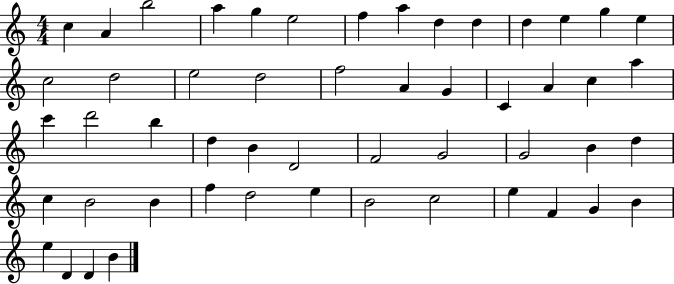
{
  \clef treble
  \numericTimeSignature
  \time 4/4
  \key c \major
  c''4 a'4 b''2 | a''4 g''4 e''2 | f''4 a''4 d''4 d''4 | d''4 e''4 g''4 e''4 | \break c''2 d''2 | e''2 d''2 | f''2 a'4 g'4 | c'4 a'4 c''4 a''4 | \break c'''4 d'''2 b''4 | d''4 b'4 d'2 | f'2 g'2 | g'2 b'4 d''4 | \break c''4 b'2 b'4 | f''4 d''2 e''4 | b'2 c''2 | e''4 f'4 g'4 b'4 | \break e''4 d'4 d'4 b'4 | \bar "|."
}